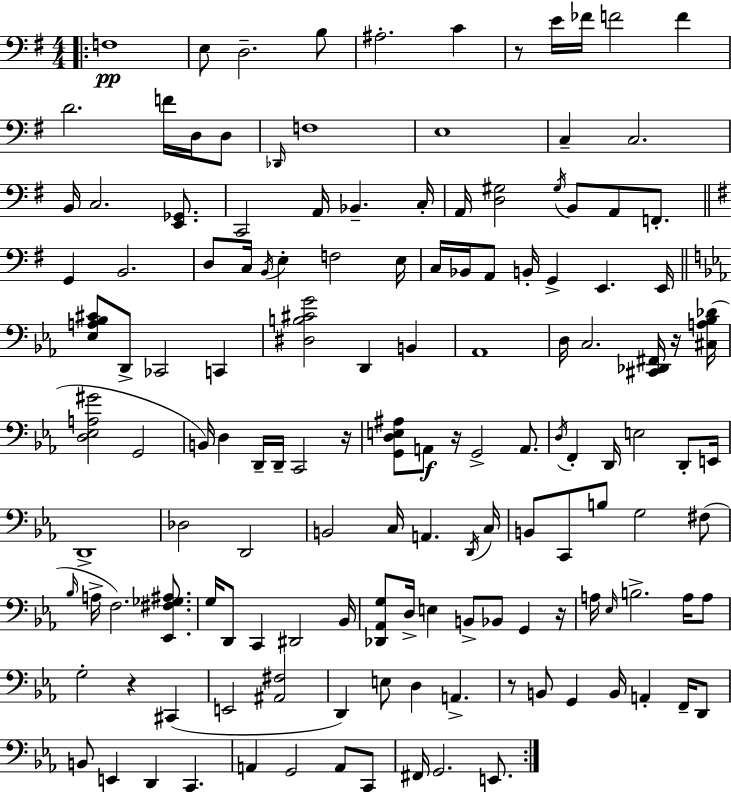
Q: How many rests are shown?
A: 7